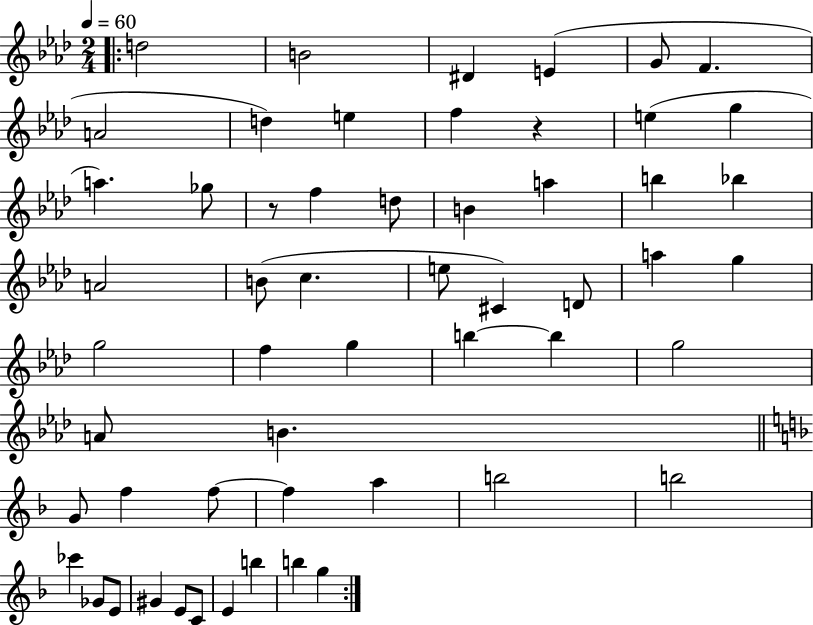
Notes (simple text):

D5/h B4/h D#4/q E4/q G4/e F4/q. A4/h D5/q E5/q F5/q R/q E5/q G5/q A5/q. Gb5/e R/e F5/q D5/e B4/q A5/q B5/q Bb5/q A4/h B4/e C5/q. E5/e C#4/q D4/e A5/q G5/q G5/h F5/q G5/q B5/q B5/q G5/h A4/e B4/q. G4/e F5/q F5/e F5/q A5/q B5/h B5/h Cb6/q Gb4/e E4/e G#4/q E4/e C4/e E4/q B5/q B5/q G5/q